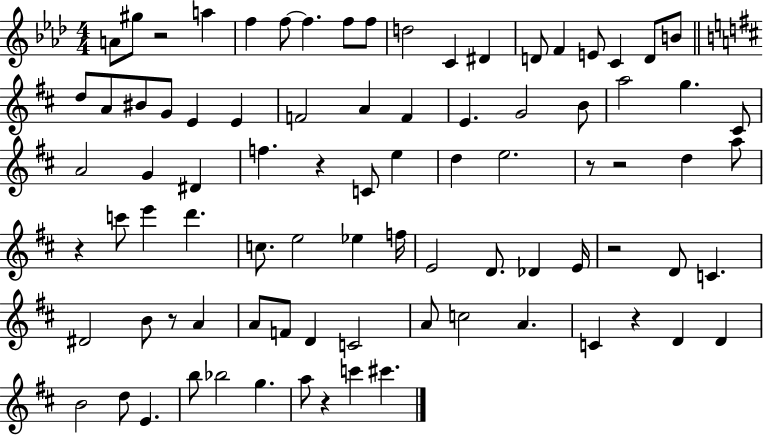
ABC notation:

X:1
T:
M:4/4
L:1/8
K:Ab
=A ^g z4 =a2 | f2 f- f3 f f | =d4 C2 ^D2 | =D F2 =E C2 =D =B ||
K:Bm
d A ^B G E2 E2 | =F4 A2 =F2 | E3 G4 B | a4 g3 C |
A4 G2 ^D2 | =f3 z2 =C e2 | d2 e6 | z z4 d2 a |
z2 =c' e'2 d'3 | =c3/2 e4 _e2 =f/2 | E4 D3/2 _D2 E/2 | z4 D =C3 |
^D4 B z A2 | A =F D2 =C4 | A =c4 A3 | =C2 z2 D2 D2 |
B4 d E3 | b _b4 g3 | a z2 =c'2 ^c'3 |]